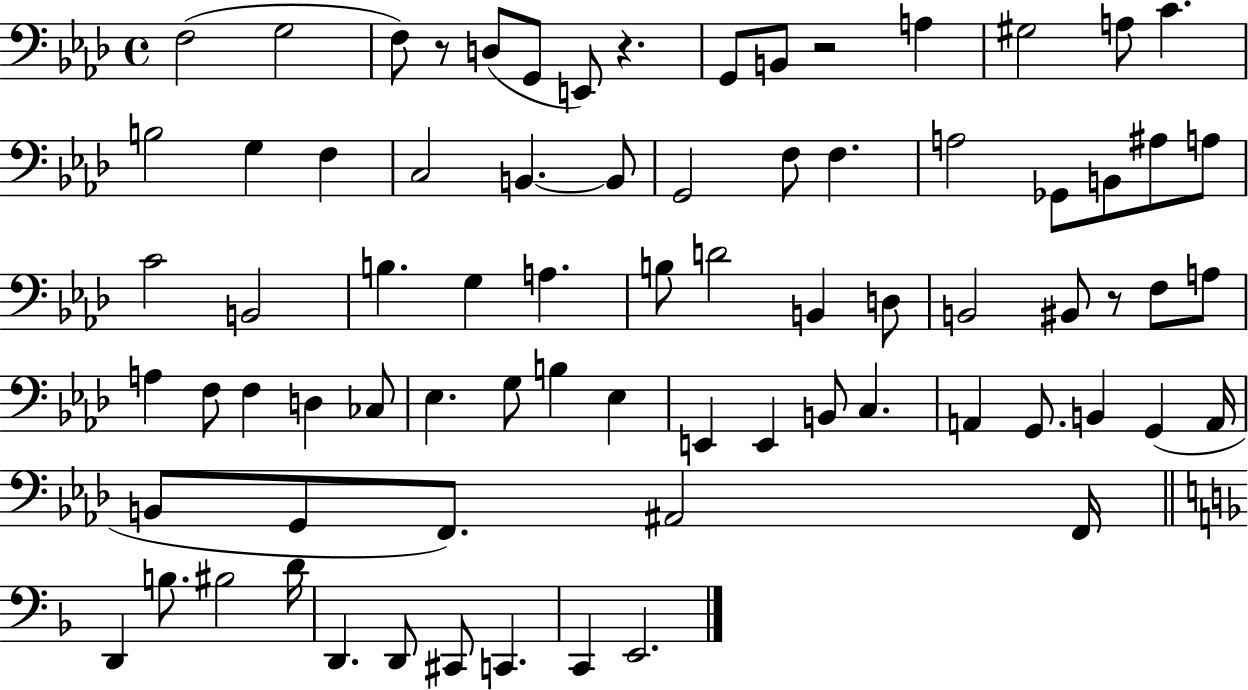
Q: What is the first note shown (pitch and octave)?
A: F3